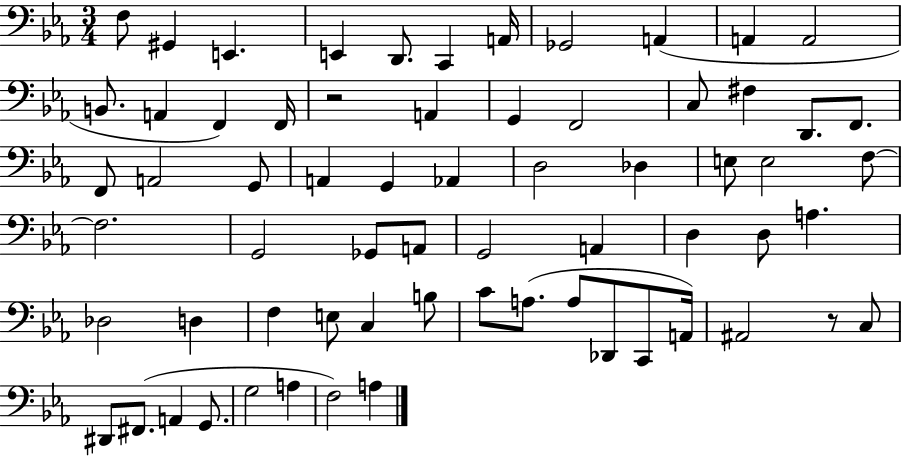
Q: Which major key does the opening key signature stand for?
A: Eb major